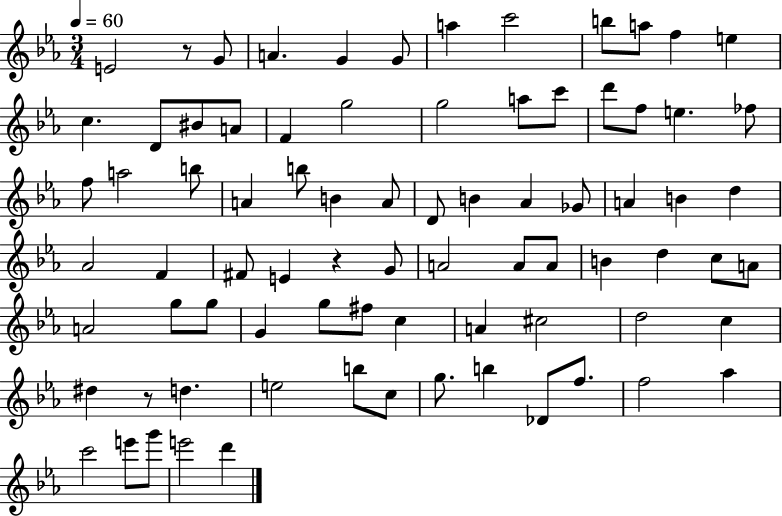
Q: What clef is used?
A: treble